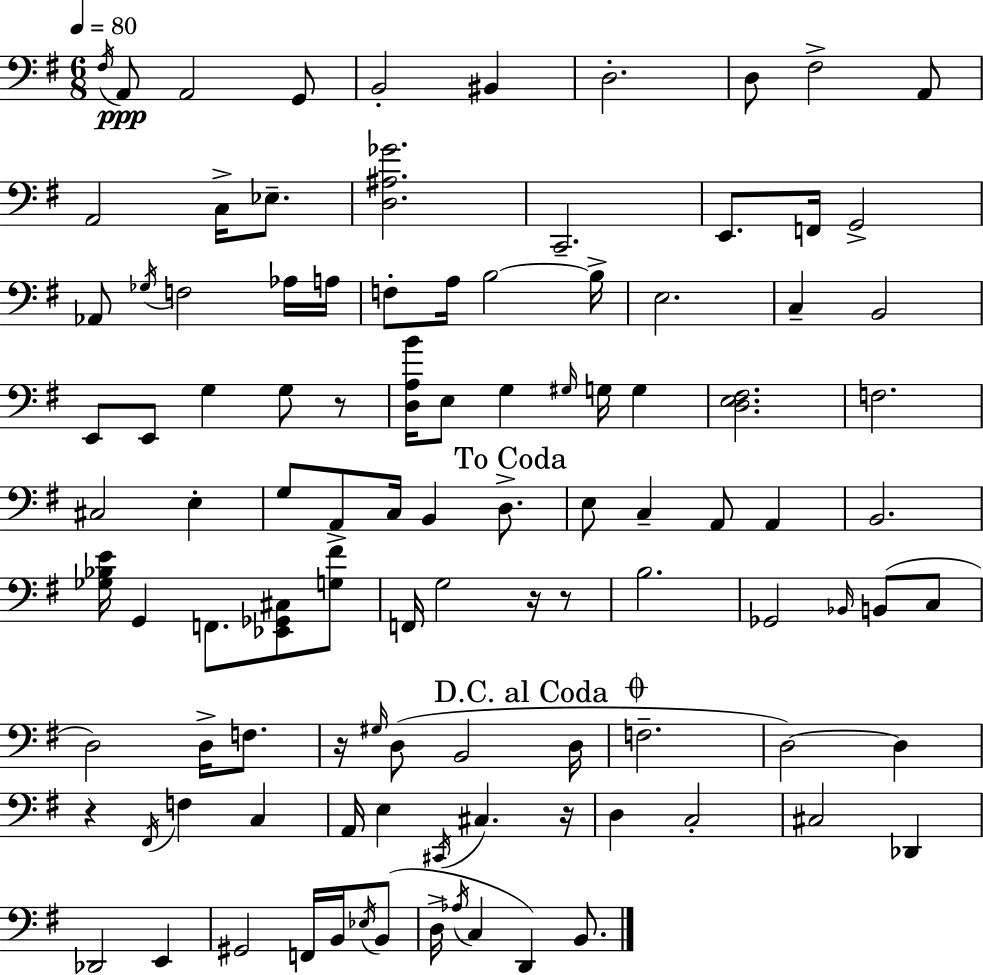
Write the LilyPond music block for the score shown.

{
  \clef bass
  \numericTimeSignature
  \time 6/8
  \key g \major
  \tempo 4 = 80
  \acciaccatura { fis16 }\ppp a,8 a,2 g,8 | b,2-. bis,4 | d2.-. | d8 fis2-> a,8 | \break a,2 c16-> ees8.-- | <d ais ges'>2. | c,2.-- | e,8. f,16 g,2-> | \break aes,8 \acciaccatura { ges16 } f2 aes16 a16 | f8-. a16 b2~ b16-> | e2. | c4-- b,2 | \break e,8 e,8 g4 g8 r8 | <d a b'>16 e8 g4 \grace { gis16 } g16 g4 | <d e fis>2. | f2. | \break cis2 e4-. | g8 a,8-> c16 b,4 d8.-> | \once \override Score.RehearsalMark.break-visibility = #begin-of-line-invisible \once \override Score.RehearsalMark.self-alignment-X = #RIGHT \mark "To Coda" e8 c4-- a,8 a,4 | b,2. | \break <ges bes e'>16 g,4 f,8. <ees, ges, cis>8 <g fis'>8 | f,16 g2 r16 r8 | b2. | ges,2 \grace { bes,16 } b,8( c8 | \break d2) d16-> f8. | r16 \grace { gis16 }( d8 b,2 d16 | \once \override Score.RehearsalMark.break-visibility = #begin-of-line-invisible \once \override Score.RehearsalMark.self-alignment-X = #RIGHT \mark "D.C. al Coda" <>^\markup { \musicglyph "scripts.coda" } f2.-- | d2~) d4 | \break r4 \acciaccatura { fis,16 } f4 c4 | a,16 e4 \acciaccatura { cis,16 } cis4. r16 | d4 c2-. | cis2 des,4 | \break des,2 e,4 | gis,2 f,16 b,16 \acciaccatura { ees16 } b,8( | d16-> \acciaccatura { aes16 } c4 d,4) b,8. | \bar "|."
}